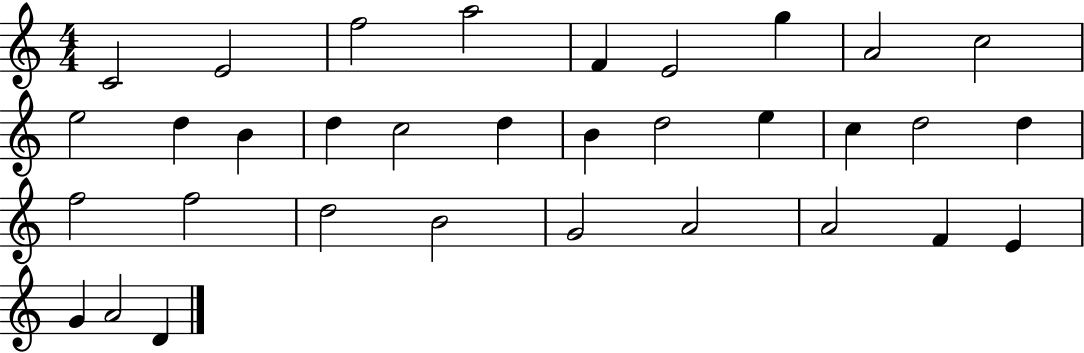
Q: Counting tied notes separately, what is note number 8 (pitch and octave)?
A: A4